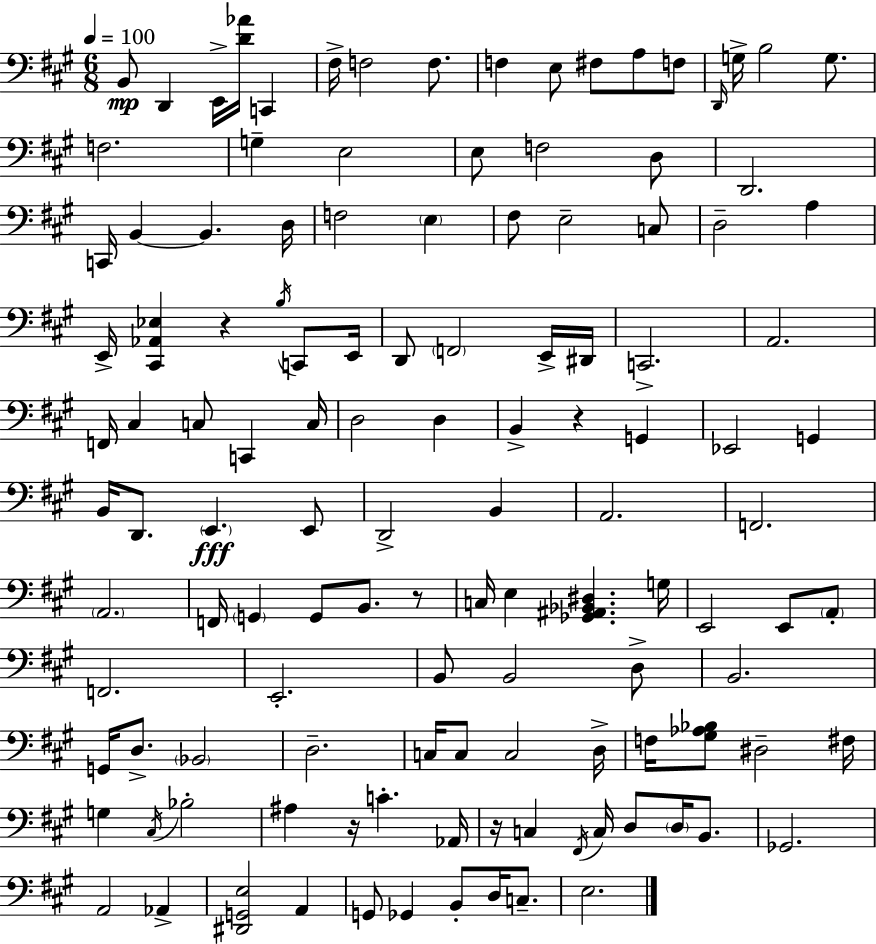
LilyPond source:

{
  \clef bass
  \numericTimeSignature
  \time 6/8
  \key a \major
  \tempo 4 = 100
  b,8\mp d,4 e,16-> <d' aes'>16 c,4 | fis16-> f2 f8. | f4 e8 fis8 a8 f8 | \grace { d,16 } g16-> b2 g8. | \break f2. | g4-- e2 | e8 f2 d8 | d,2. | \break c,16 b,4~ b,4. d16 | f2 \parenthesize e4 | fis8 e2-- c8 | d2-- a4 | \break e,16-> <cis, aes, ees>4 r4 \acciaccatura { b16 } c,8 e,16 | d,8 \parenthesize f,2 e,16-> dis,16 | c,2.-> | a,2. | \break f,16 cis4 c8 c,4 c16 | d2 d4 | b,4-> r4 g,4 | ees,2 g,4 | \break b,16 d,8. \parenthesize e,4.\fff e,8 | d,2-> b,4 | a,2. | f,2. | \break \parenthesize a,2. | f,16 \parenthesize g,4 g,8 b,8. r8 | c16 e4 <ges, ais, bes, dis>4. g16 | e,2 e,8 \parenthesize a,8-. | \break f,2. | e,2.-. | b,8 b,2 d8-> | b,2. | \break g,16 d8.-> \parenthesize bes,2 | d2.-- | c16 c8 c2 d16-> | f16 <gis aes bes>8 dis2-- fis16 | \break g4 \acciaccatura { cis16 } bes2-. | ais4 r16 c'4.-. aes,16 | r16 c4 \acciaccatura { fis,16 } c16 d8 \parenthesize d16 b,8. | ges,2. | \break a,2 aes,4-> | <dis, g, e>2 a,4 | g,8 ges,4 b,8-. d16 c8.-- | e2. | \break \bar "|."
}